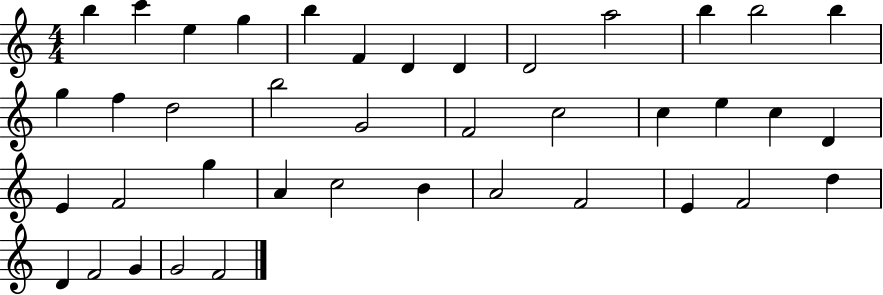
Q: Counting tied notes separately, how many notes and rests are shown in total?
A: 40